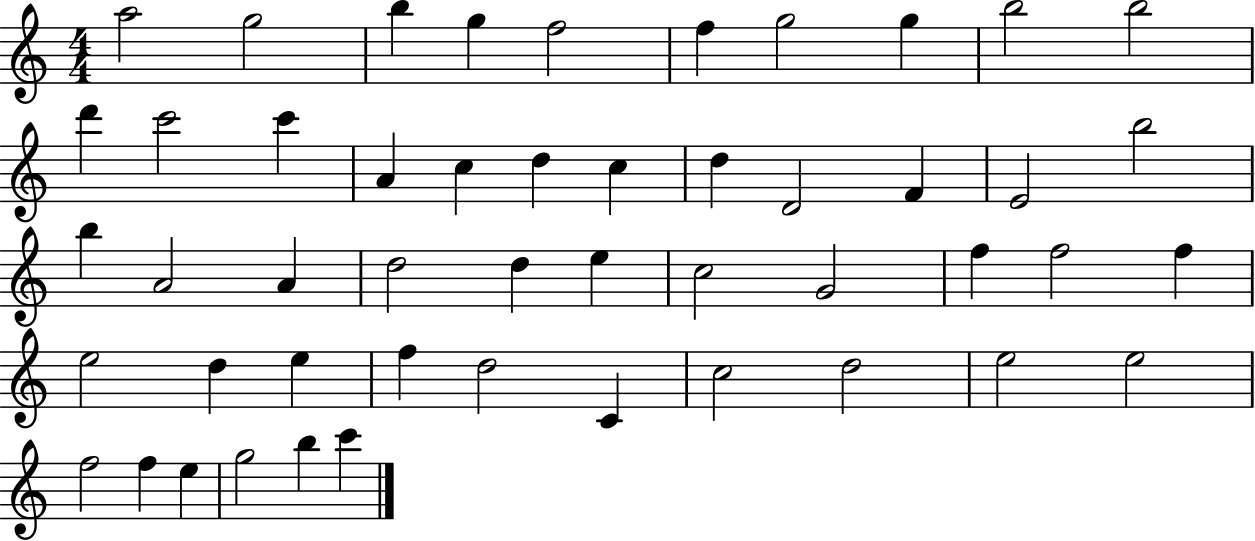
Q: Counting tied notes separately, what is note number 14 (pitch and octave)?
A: A4